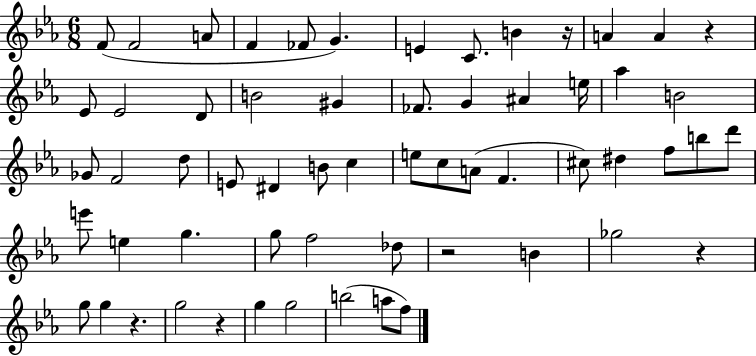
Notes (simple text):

F4/e F4/h A4/e F4/q Fb4/e G4/q. E4/q C4/e. B4/q R/s A4/q A4/q R/q Eb4/e Eb4/h D4/e B4/h G#4/q Fb4/e. G4/q A#4/q E5/s Ab5/q B4/h Gb4/e F4/h D5/e E4/e D#4/q B4/e C5/q E5/e C5/e A4/e F4/q. C#5/e D#5/q F5/e B5/e D6/e E6/e E5/q G5/q. G5/e F5/h Db5/e R/h B4/q Gb5/h R/q G5/e G5/q R/q. G5/h R/q G5/q G5/h B5/h A5/e F5/e